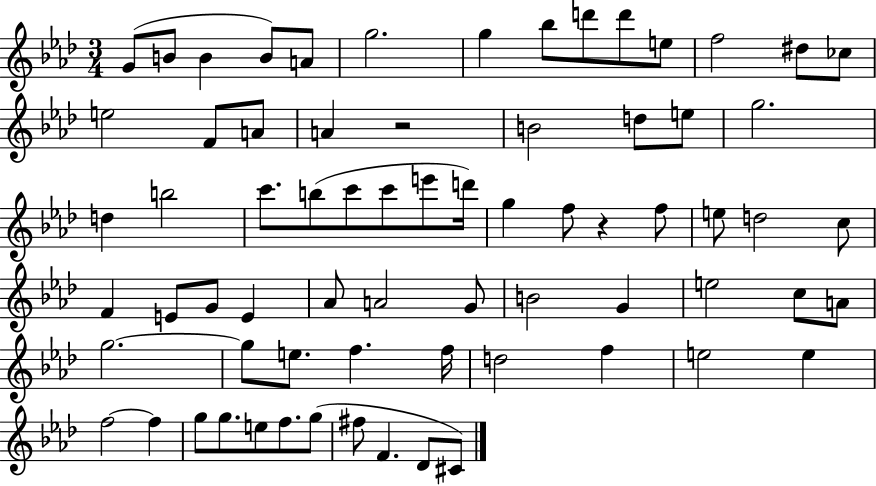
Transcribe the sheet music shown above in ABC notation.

X:1
T:
M:3/4
L:1/8
K:Ab
(G =B =B2 =B) =A | g6 | g2 b =d' =d' =e | f4 ^d _c |
=e4 F =A | =A2 z4 | =B4 =d =e | g6 |
=d2 =b4 | c'3/2 (=b c' c' =e' =d'/2) | g2 f z2 f | =e =d4 c |
F2 =E G =E2 | A =A4 G | =B4 G2 | =e4 c =A |
g6- | g =e3/2 f3 f/2 | =d4 f2 | =e4 =e2 |
f4- f2 | g g3/2 =e f3/2 (g | ^f =F3 D ^C) |]